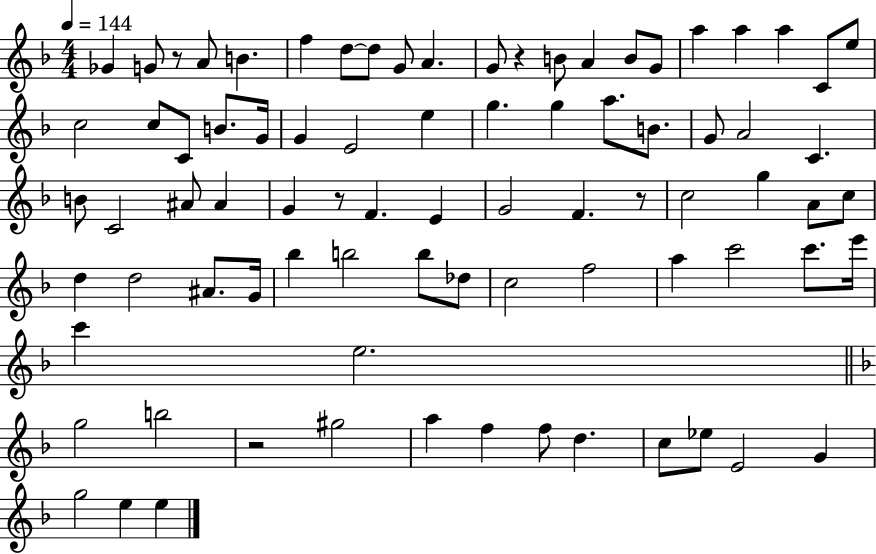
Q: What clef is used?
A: treble